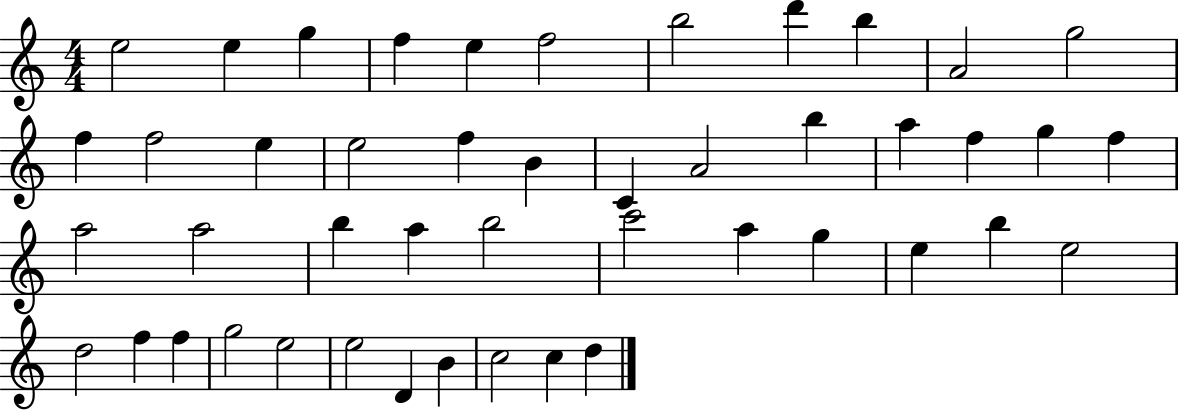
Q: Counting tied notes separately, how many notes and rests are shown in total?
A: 46